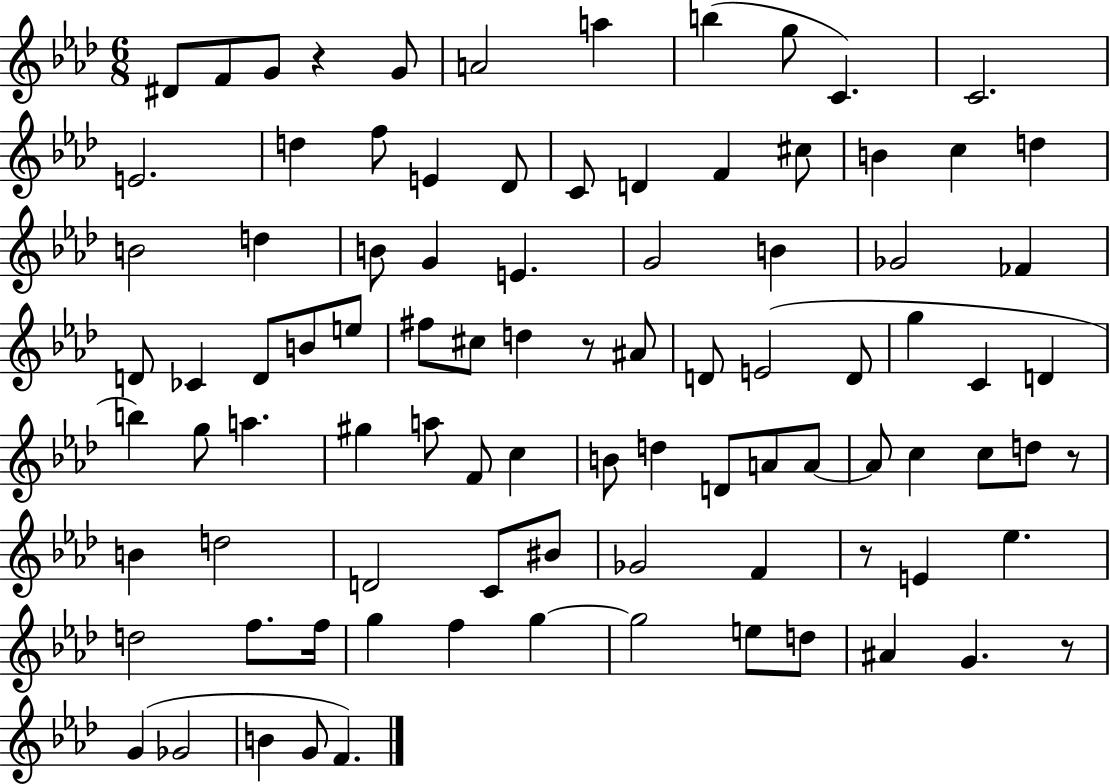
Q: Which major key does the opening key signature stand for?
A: Ab major